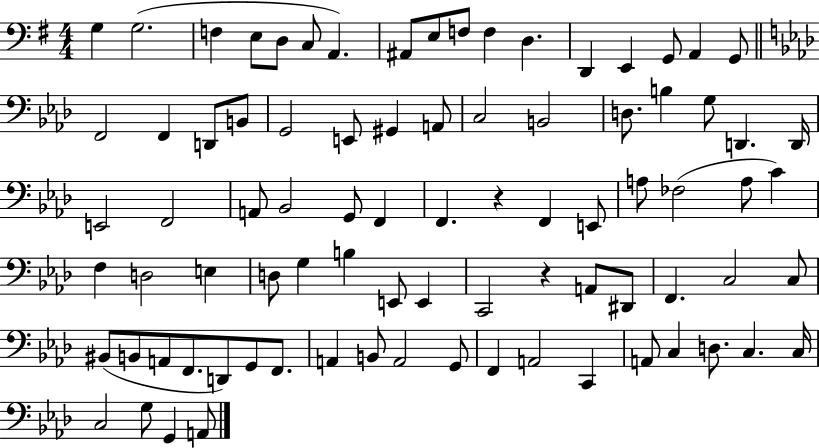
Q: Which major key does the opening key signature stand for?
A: G major